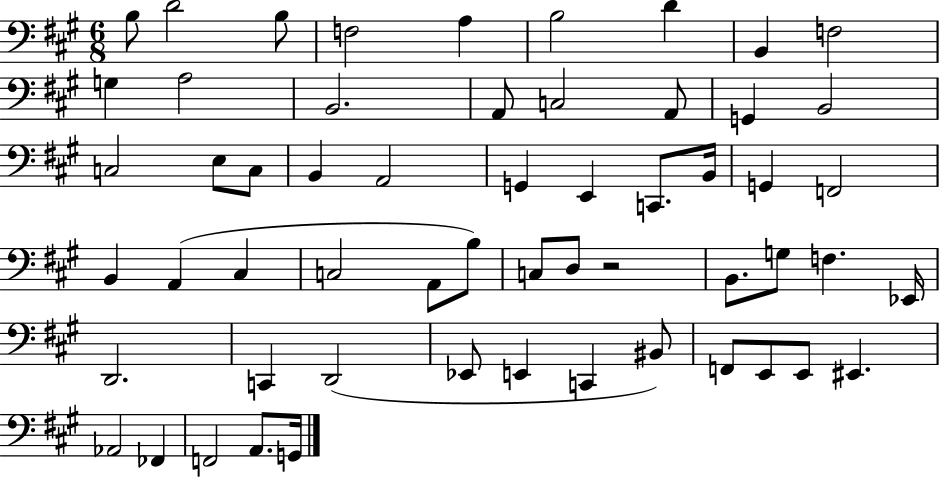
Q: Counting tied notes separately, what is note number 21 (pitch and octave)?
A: B2